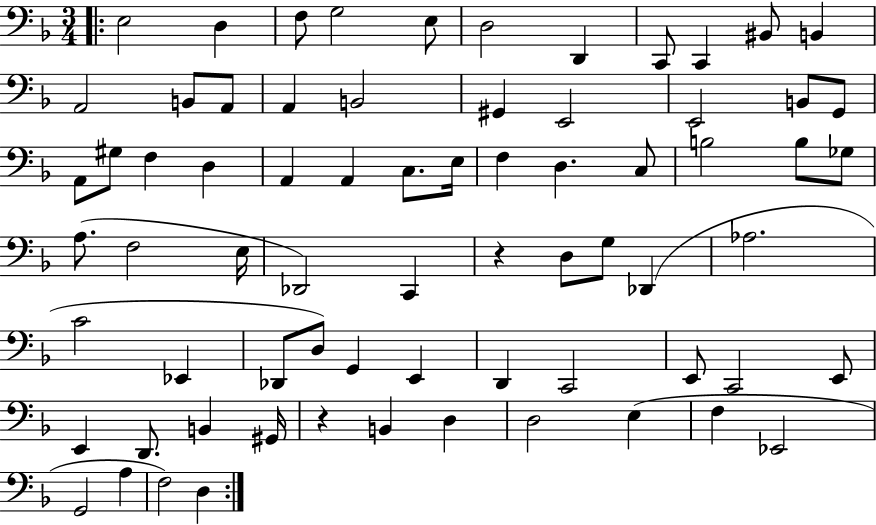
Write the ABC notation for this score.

X:1
T:
M:3/4
L:1/8
K:F clef=bass
|: E,4 D,2 | F, G,4 E, | D,4 D,,2 | C,, C,,2 ^B,, =B,,2 |
A,,4 =B,, A,, | A,,2 =B,,4 | ^G,,2 E,,4 | E,,4 =B,, G,, |
A,, ^G, F,2 D,2 | A,,2 A,,2 C,3/2 E,/2 | F,2 D,3 C, | =B,4 =B, _G, |
(A,3/2 F,4 E,/2 | _D,,4) C,,2 | z2 D, G, (_D,,2 | _A,6 |
C4 _E,,2 | _D,, =D,) G,,2 E,,2 | D,,2 C,,4 | E,, C,,4 E,, |
E,,2 D,,3/2 =B,,2 ^G,,/2 | z2 =B,,2 D,2 | D,4 (E,2 | F,2 _E,,4 |
G,,4 A,2 | F,4) D,2 :|